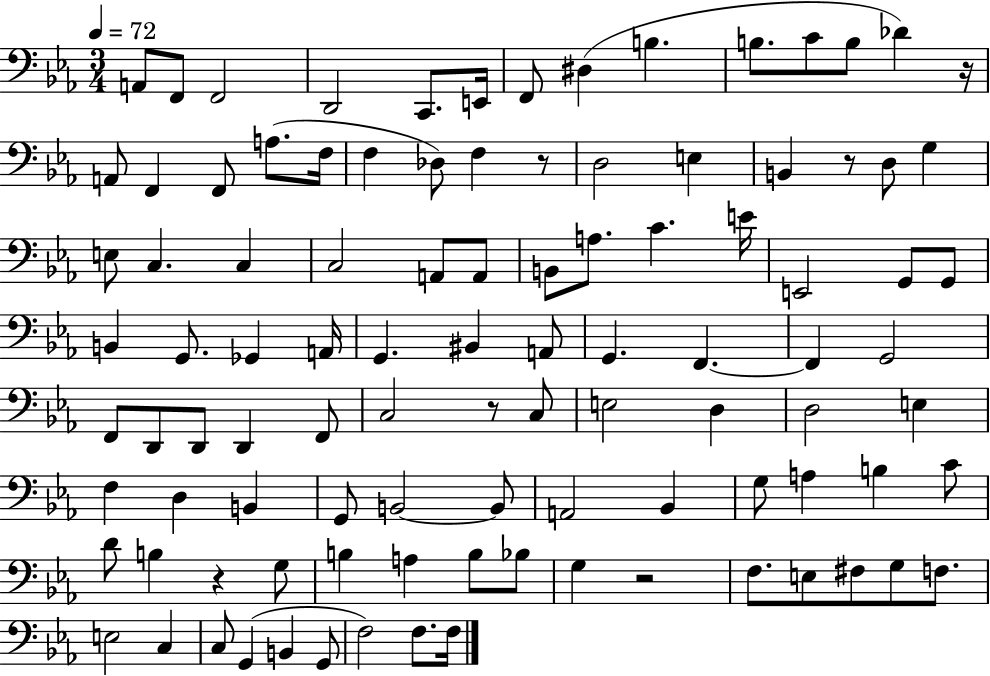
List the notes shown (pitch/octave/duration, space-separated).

A2/e F2/e F2/h D2/h C2/e. E2/s F2/e D#3/q B3/q. B3/e. C4/e B3/e Db4/q R/s A2/e F2/q F2/e A3/e. F3/s F3/q Db3/e F3/q R/e D3/h E3/q B2/q R/e D3/e G3/q E3/e C3/q. C3/q C3/h A2/e A2/e B2/e A3/e. C4/q. E4/s E2/h G2/e G2/e B2/q G2/e. Gb2/q A2/s G2/q. B#2/q A2/e G2/q. F2/q. F2/q G2/h F2/e D2/e D2/e D2/q F2/e C3/h R/e C3/e E3/h D3/q D3/h E3/q F3/q D3/q B2/q G2/e B2/h B2/e A2/h Bb2/q G3/e A3/q B3/q C4/e D4/e B3/q R/q G3/e B3/q A3/q B3/e Bb3/e G3/q R/h F3/e. E3/e F#3/e G3/e F3/e. E3/h C3/q C3/e G2/q B2/q G2/e F3/h F3/e. F3/s